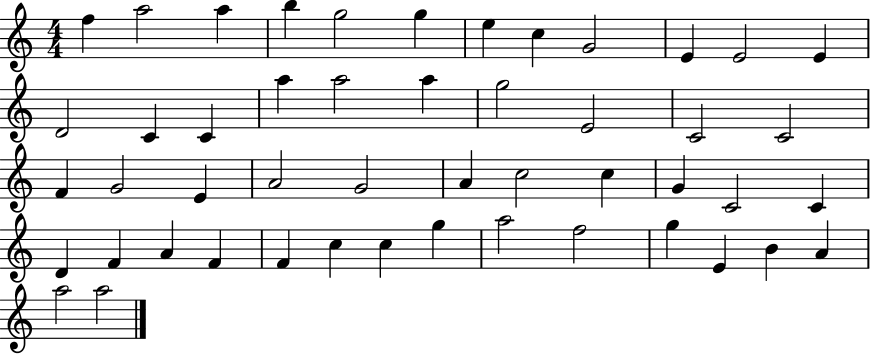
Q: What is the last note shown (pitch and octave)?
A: A5